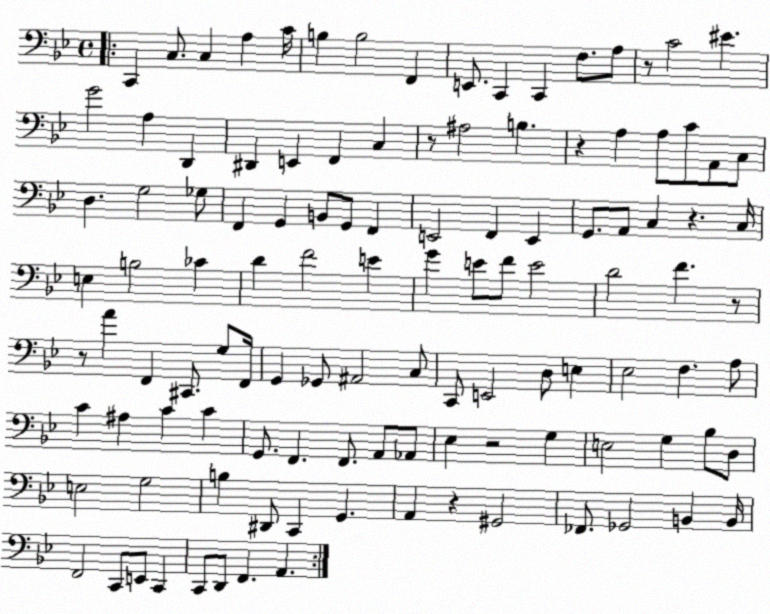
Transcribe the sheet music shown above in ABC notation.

X:1
T:
M:C
L:1/8
K:Bb clef=bass
|: C,,2 C,3/2 C,2 A,2 C/2 | =B,2 =B,4 F,,2 | =E,,3/2 C,,2 C,,2 F,3/2 A, | z C4 ^E3 |
G4 A,2 D,,2 | ^D,,2 =E,,2 F,,2 C,2 | z ^A,4 =B,3 | z2 A,2 A, C A,, C, |
D,3 G,4 _G, | F,,2 G,,2 =B,, G,, F,,2 | =E,,4 F,,2 =E,,2 | G,,3/2 A,, C,2 z3 C,/2 |
=E,2 =B,4 _C2 | D2 F4 =E2 | G2 =E F =E4 | D4 F3 z |
z A2 F,,2 ^C,,3/2 G, F,,/2 | G,,2 _G,, ^A,,4 C, | C,, =E,,4 D, =E,2 | E,4 F,3 A, |
C2 ^A,2 C2 C2 | G,,3/2 F,,3 F,,3/2 A,, _A,, | E,2 z4 G,2 | =E,4 G,2 B, D, |
=E,4 G,4 | =B,2 ^D,, C,,2 G,,3 | A,,2 z2 ^G,,4 | _F,,3/2 _G,,4 =B,,2 =B,,/2 |
F,,4 C,, =E,, C,,2 | C,, D,, F,,3 A,,3 :|